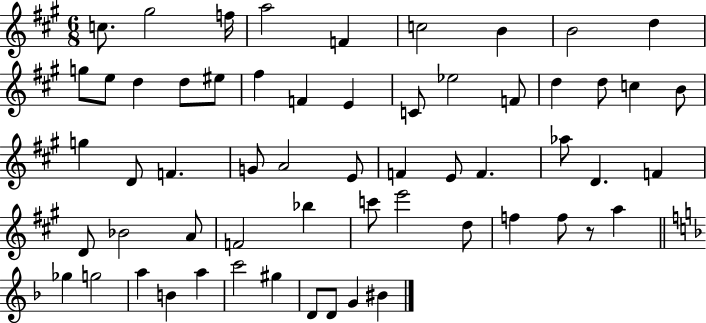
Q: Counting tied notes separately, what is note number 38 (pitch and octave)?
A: Bb4